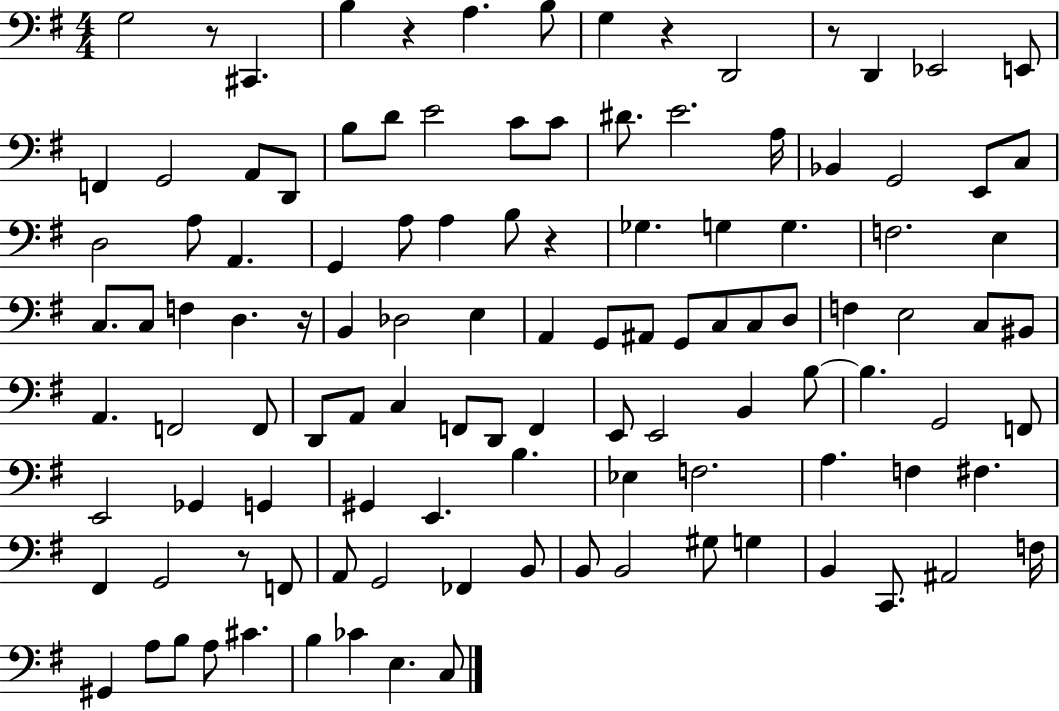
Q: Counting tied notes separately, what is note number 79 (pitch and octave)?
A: Eb3